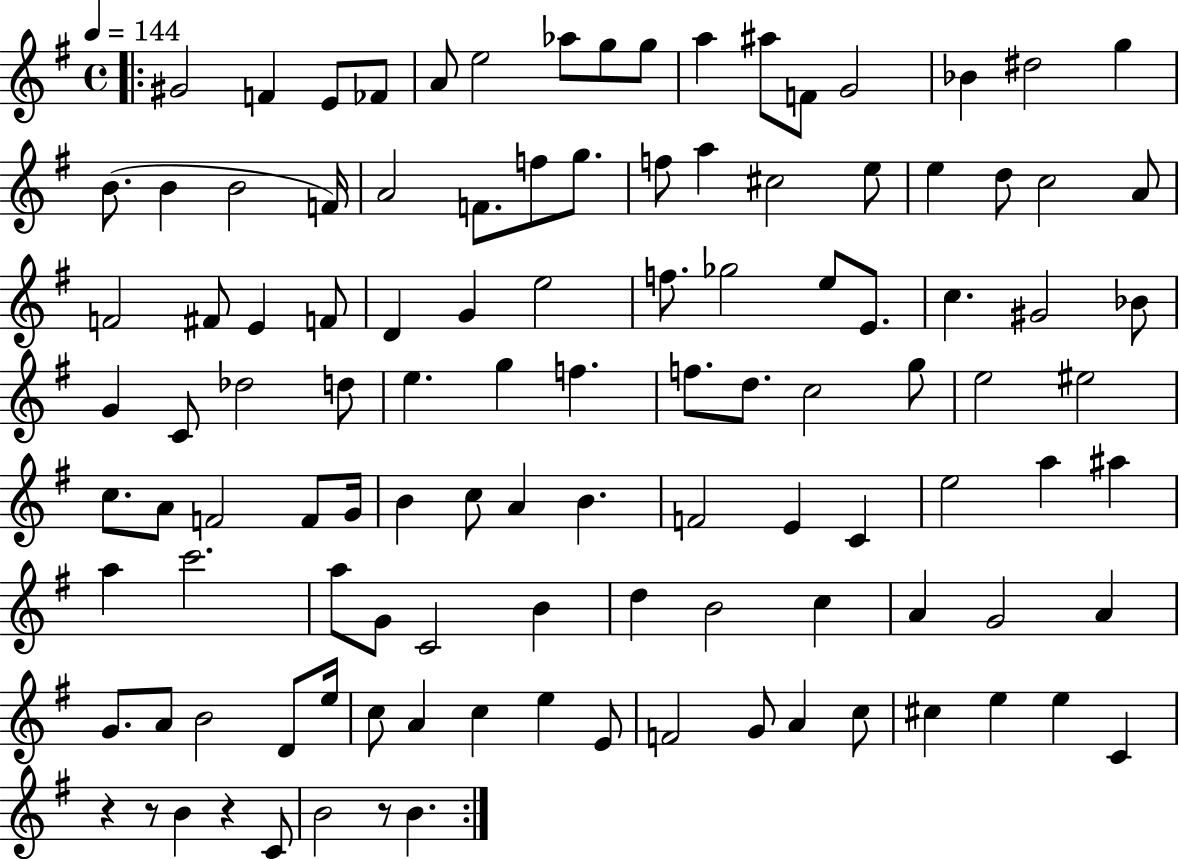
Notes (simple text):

G#4/h F4/q E4/e Fb4/e A4/e E5/h Ab5/e G5/e G5/e A5/q A#5/e F4/e G4/h Bb4/q D#5/h G5/q B4/e. B4/q B4/h F4/s A4/h F4/e. F5/e G5/e. F5/e A5/q C#5/h E5/e E5/q D5/e C5/h A4/e F4/h F#4/e E4/q F4/e D4/q G4/q E5/h F5/e. Gb5/h E5/e E4/e. C5/q. G#4/h Bb4/e G4/q C4/e Db5/h D5/e E5/q. G5/q F5/q. F5/e. D5/e. C5/h G5/e E5/h E#5/h C5/e. A4/e F4/h F4/e G4/s B4/q C5/e A4/q B4/q. F4/h E4/q C4/q E5/h A5/q A#5/q A5/q C6/h. A5/e G4/e C4/h B4/q D5/q B4/h C5/q A4/q G4/h A4/q G4/e. A4/e B4/h D4/e E5/s C5/e A4/q C5/q E5/q E4/e F4/h G4/e A4/q C5/e C#5/q E5/q E5/q C4/q R/q R/e B4/q R/q C4/e B4/h R/e B4/q.